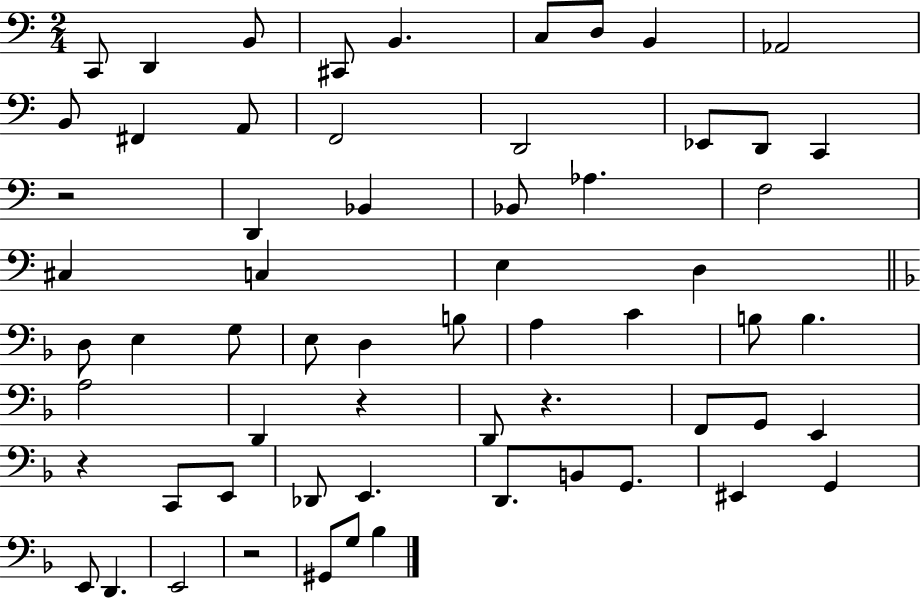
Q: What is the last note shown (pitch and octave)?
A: Bb3